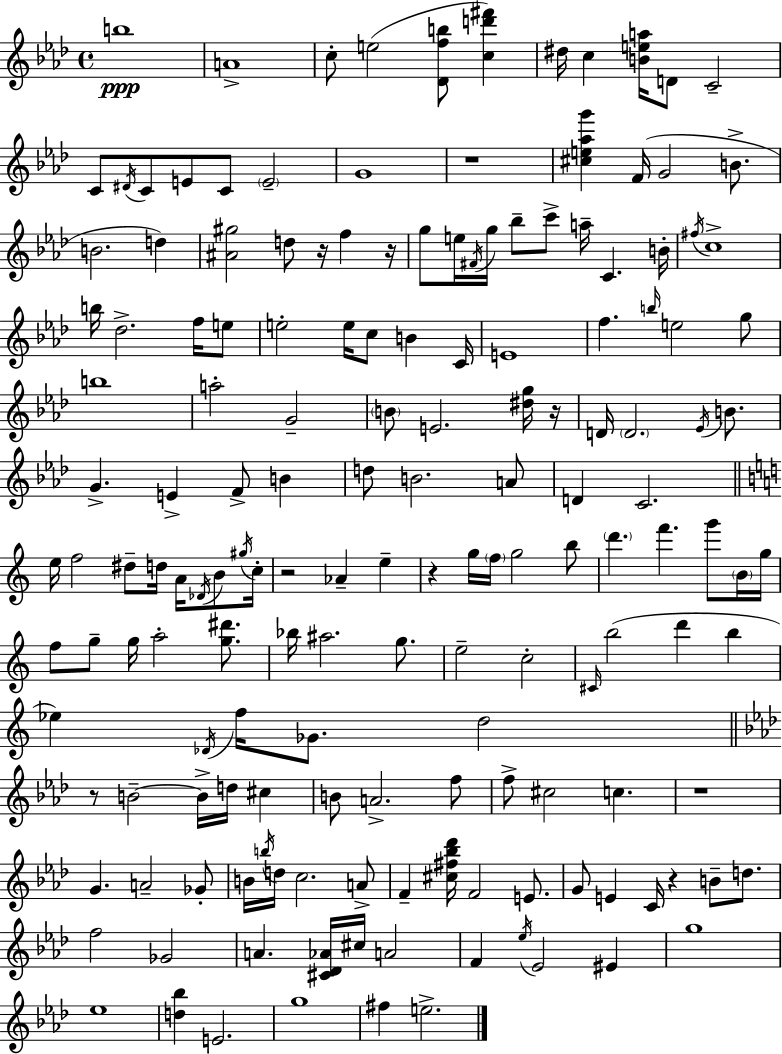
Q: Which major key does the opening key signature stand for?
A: Ab major